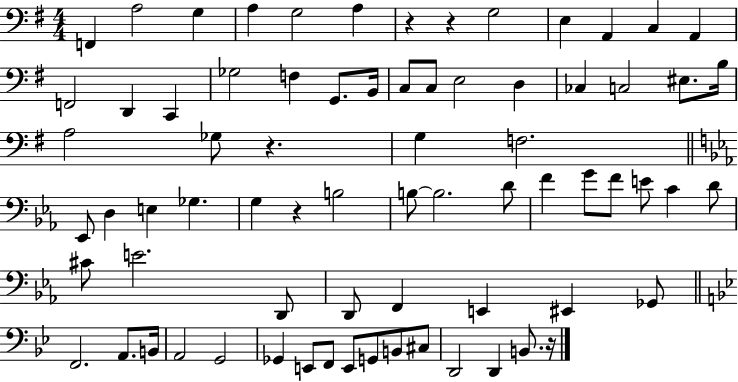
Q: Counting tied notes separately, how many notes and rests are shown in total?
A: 73